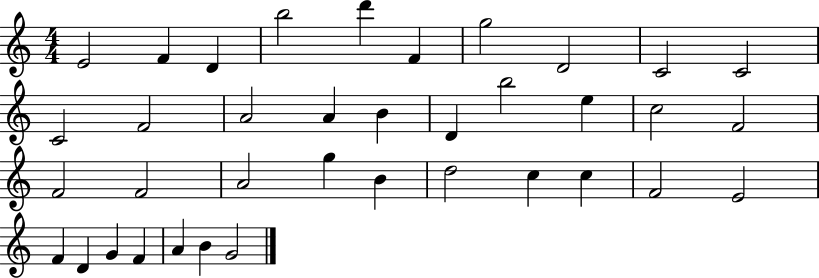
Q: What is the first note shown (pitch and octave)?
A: E4